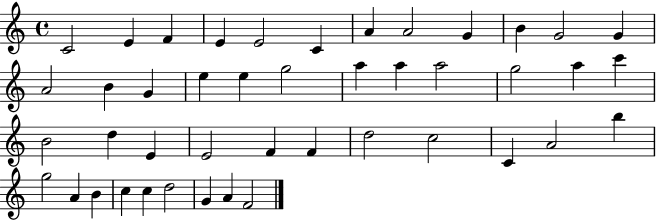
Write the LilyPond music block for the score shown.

{
  \clef treble
  \time 4/4
  \defaultTimeSignature
  \key c \major
  c'2 e'4 f'4 | e'4 e'2 c'4 | a'4 a'2 g'4 | b'4 g'2 g'4 | \break a'2 b'4 g'4 | e''4 e''4 g''2 | a''4 a''4 a''2 | g''2 a''4 c'''4 | \break b'2 d''4 e'4 | e'2 f'4 f'4 | d''2 c''2 | c'4 a'2 b''4 | \break g''2 a'4 b'4 | c''4 c''4 d''2 | g'4 a'4 f'2 | \bar "|."
}